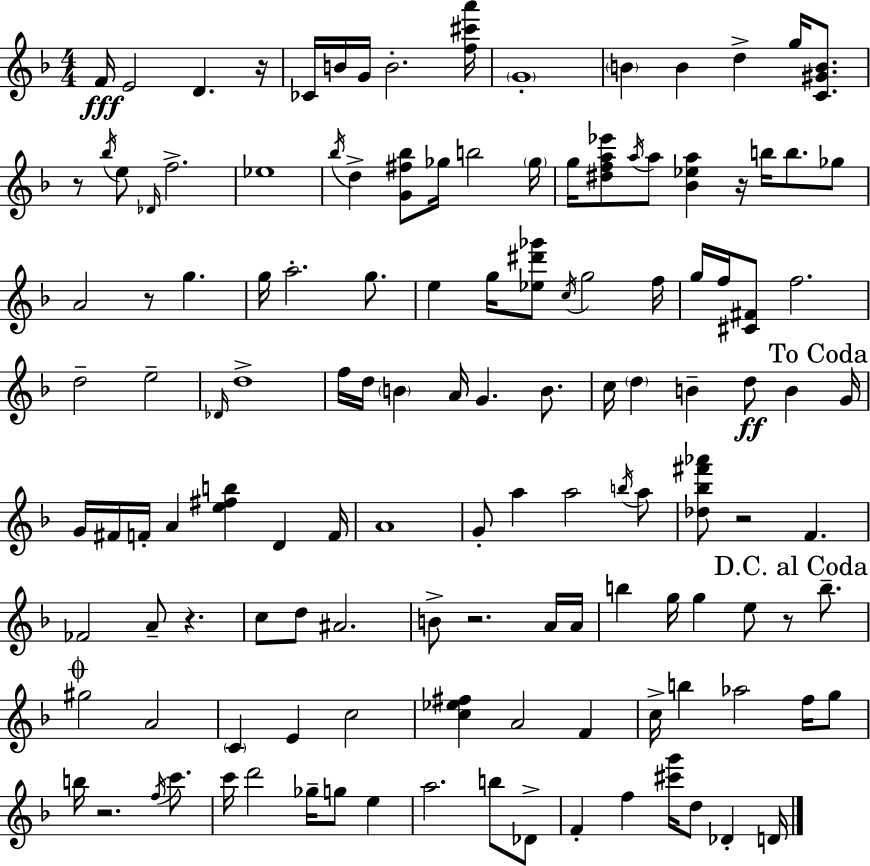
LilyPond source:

{
  \clef treble
  \numericTimeSignature
  \time 4/4
  \key f \major
  f'16\fff e'2 d'4. r16 | ces'16 b'16 g'16 b'2.-. <f'' cis''' a'''>16 | \parenthesize g'1-. | \parenthesize b'4 b'4 d''4-> g''16 <c' gis' b'>8. | \break r8 \acciaccatura { bes''16 } e''8 \grace { des'16 } f''2.-> | ees''1 | \acciaccatura { bes''16 } d''4-> <g' fis'' bes''>8 ges''16 b''2 \parenthesize ges''16 | g''16 <dis'' f'' a'' ees'''>8 \acciaccatura { a''16 } a''8 <bes' ees'' a''>4 r16 b''16 b''8. ges''8 | \break a'2 r8 g''4. | g''16 a''2.-. g''8. | e''4 g''16 <ees'' dis''' ges'''>8 \acciaccatura { c''16 } g''2 f''16 | g''16 f''16 <cis' fis'>8 f''2. | \break d''2-- e''2-- | \grace { des'16 } d''1-> | f''16 d''16 \parenthesize b'4 a'16 g'4. b'8. | c''16 \parenthesize d''4 b'4-- d''8\ff b'4 g'16 | \break \once \override Score.RehearsalMark.break-visibility = #begin-of-line-invisible \once \override Score.RehearsalMark.self-alignment-X = #RIGHT \mark "To Coda" g'16 fis'16 f'16-. a'4 <e'' fis'' b''>4 d'4 f'16 | a'1 | g'8-. a''4 a''2 \acciaccatura { b''16 } a''8 | <des'' bes'' fis''' aes'''>8 r2 f'4. | \break fes'2 a'8-- r4. | c''8 d''8 ais'2. | b'8-> r2. a'16 a'16 | b''4 g''16 g''4 e''8 r8 b''8.-- | \break \once \override Score.RehearsalMark.break-visibility = #begin-of-line-invisible \once \override Score.RehearsalMark.self-alignment-X = #RIGHT \mark "D.C. al Coda" <>^\markup { \musicglyph "scripts.coda" } gis''2 a'2 | \parenthesize c'4 e'4 c''2 | <c'' ees'' fis''>4 a'2 f'4 | c''16-> b''4 aes''2 f''16 g''8 | \break b''16 r2. \acciaccatura { f''16 } c'''8. | c'''16 d'''2 ges''16-- g''8 e''4 | a''2. b''8 des'8-> | f'4-. f''4 <cis''' g'''>16 d''8 des'4-. d'16 | \break \bar "|."
}